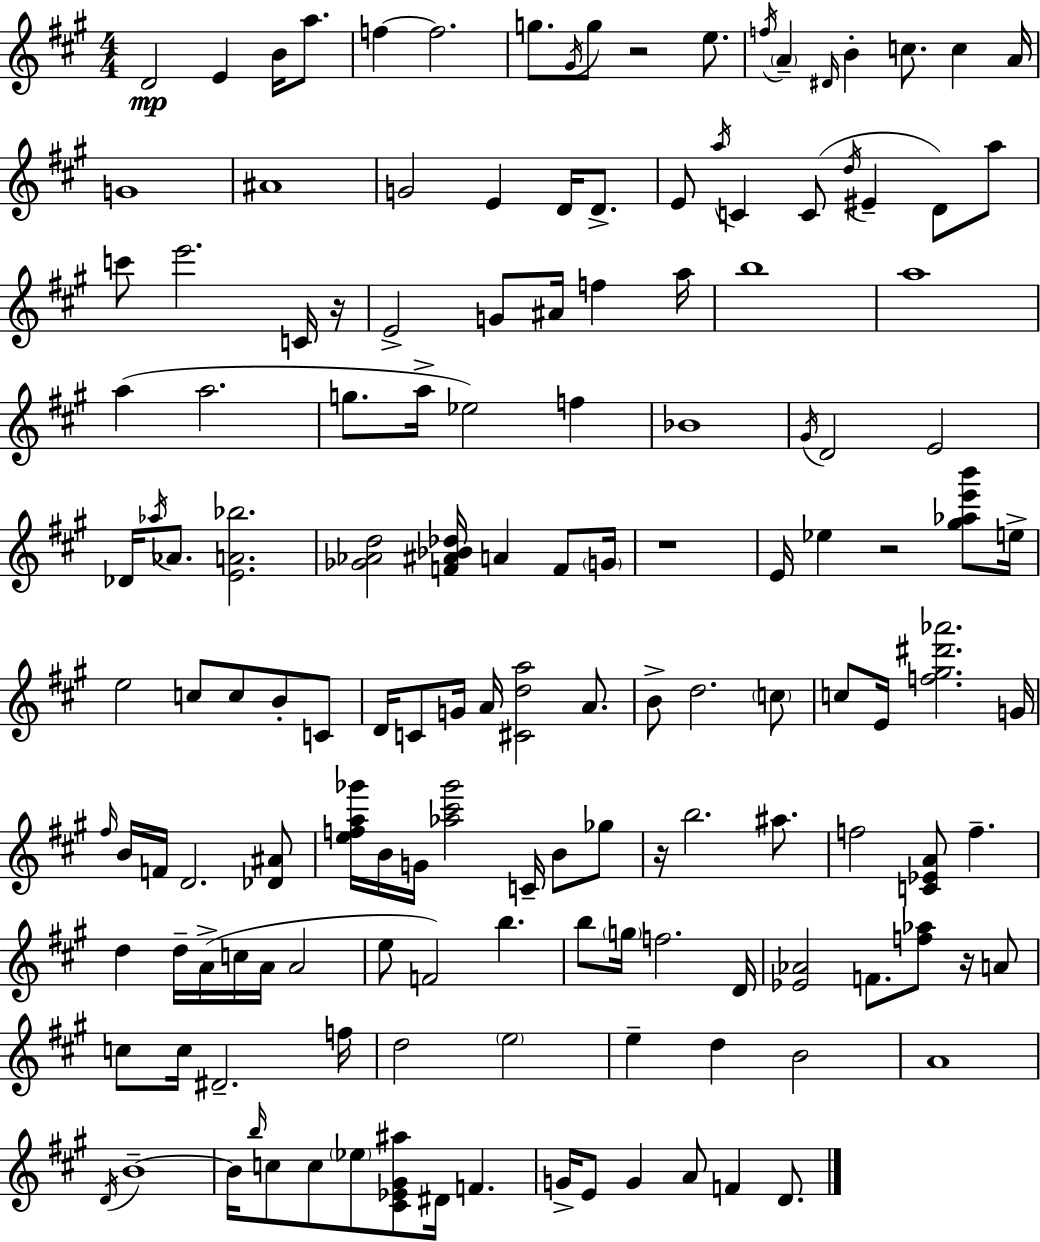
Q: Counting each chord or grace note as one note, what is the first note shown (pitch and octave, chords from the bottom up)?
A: D4